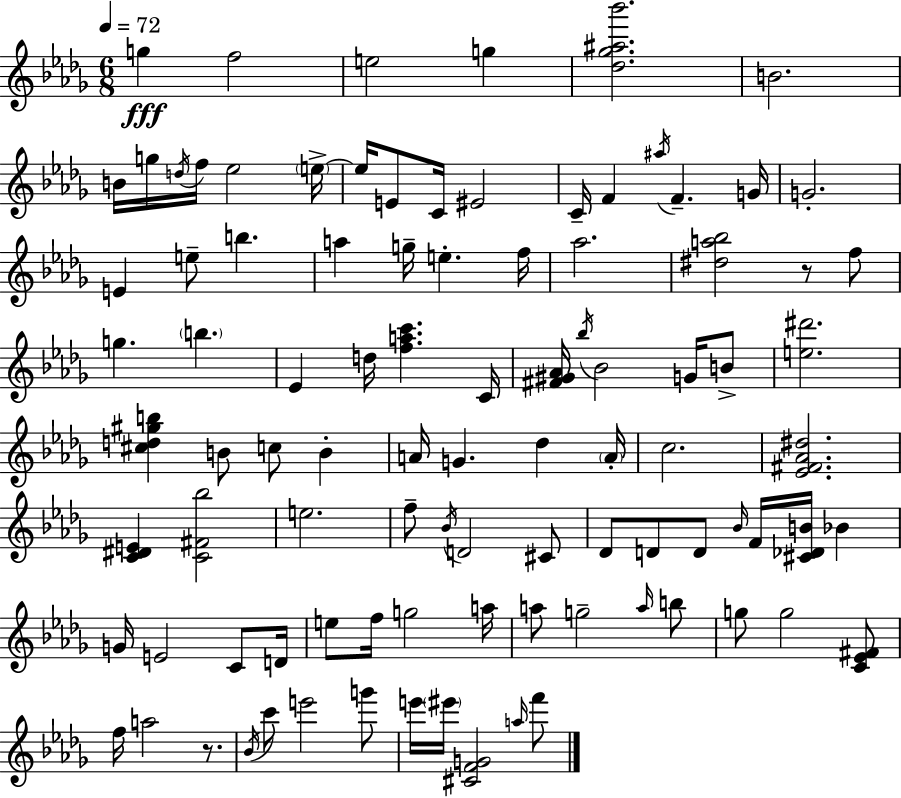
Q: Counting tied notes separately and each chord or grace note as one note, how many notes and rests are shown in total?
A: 96